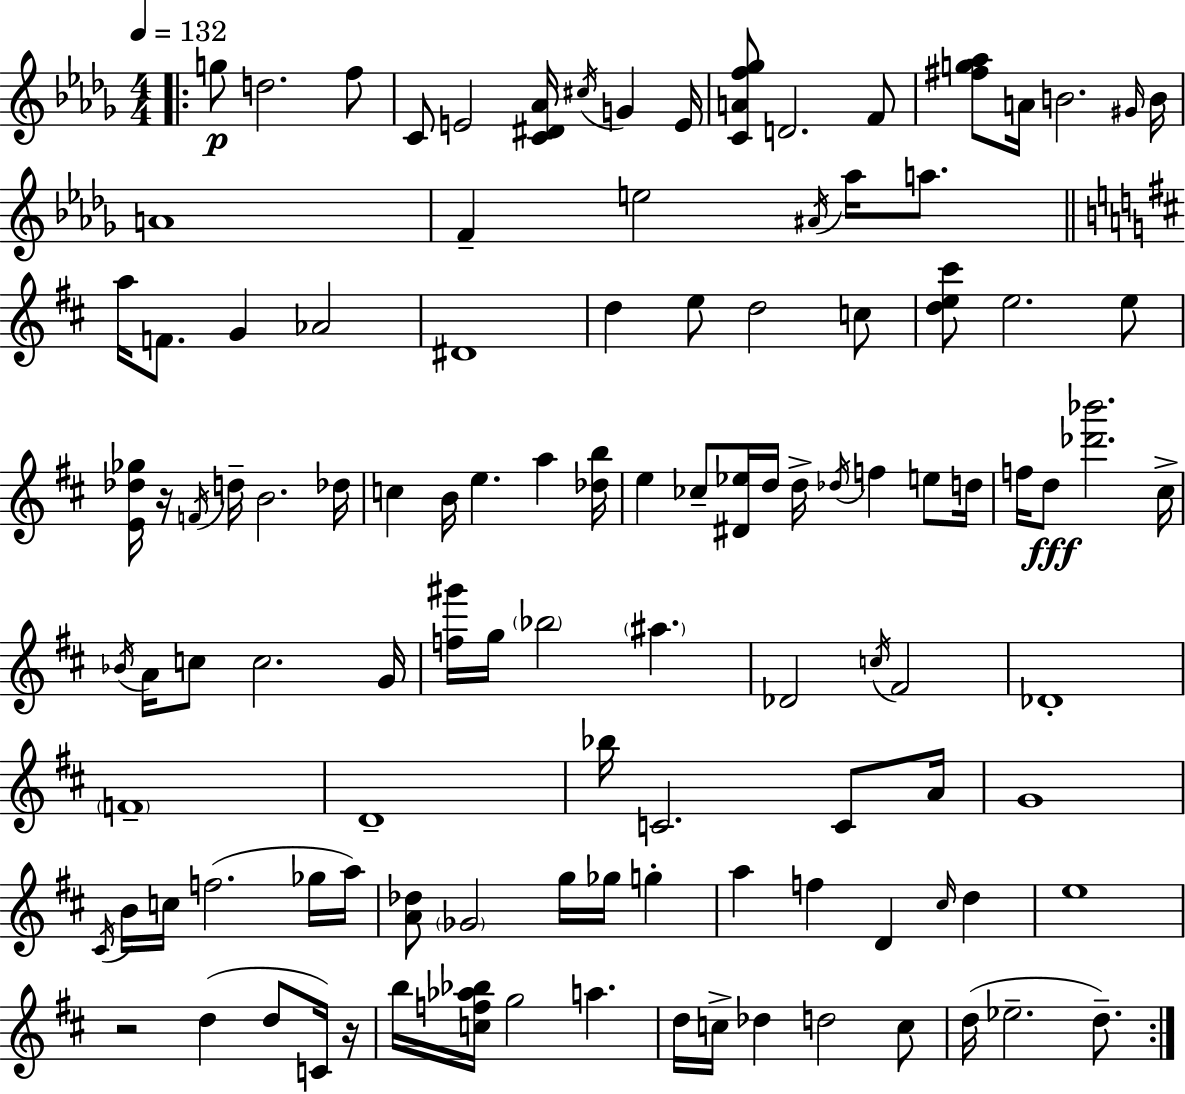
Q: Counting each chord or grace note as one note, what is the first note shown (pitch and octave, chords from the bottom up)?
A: G5